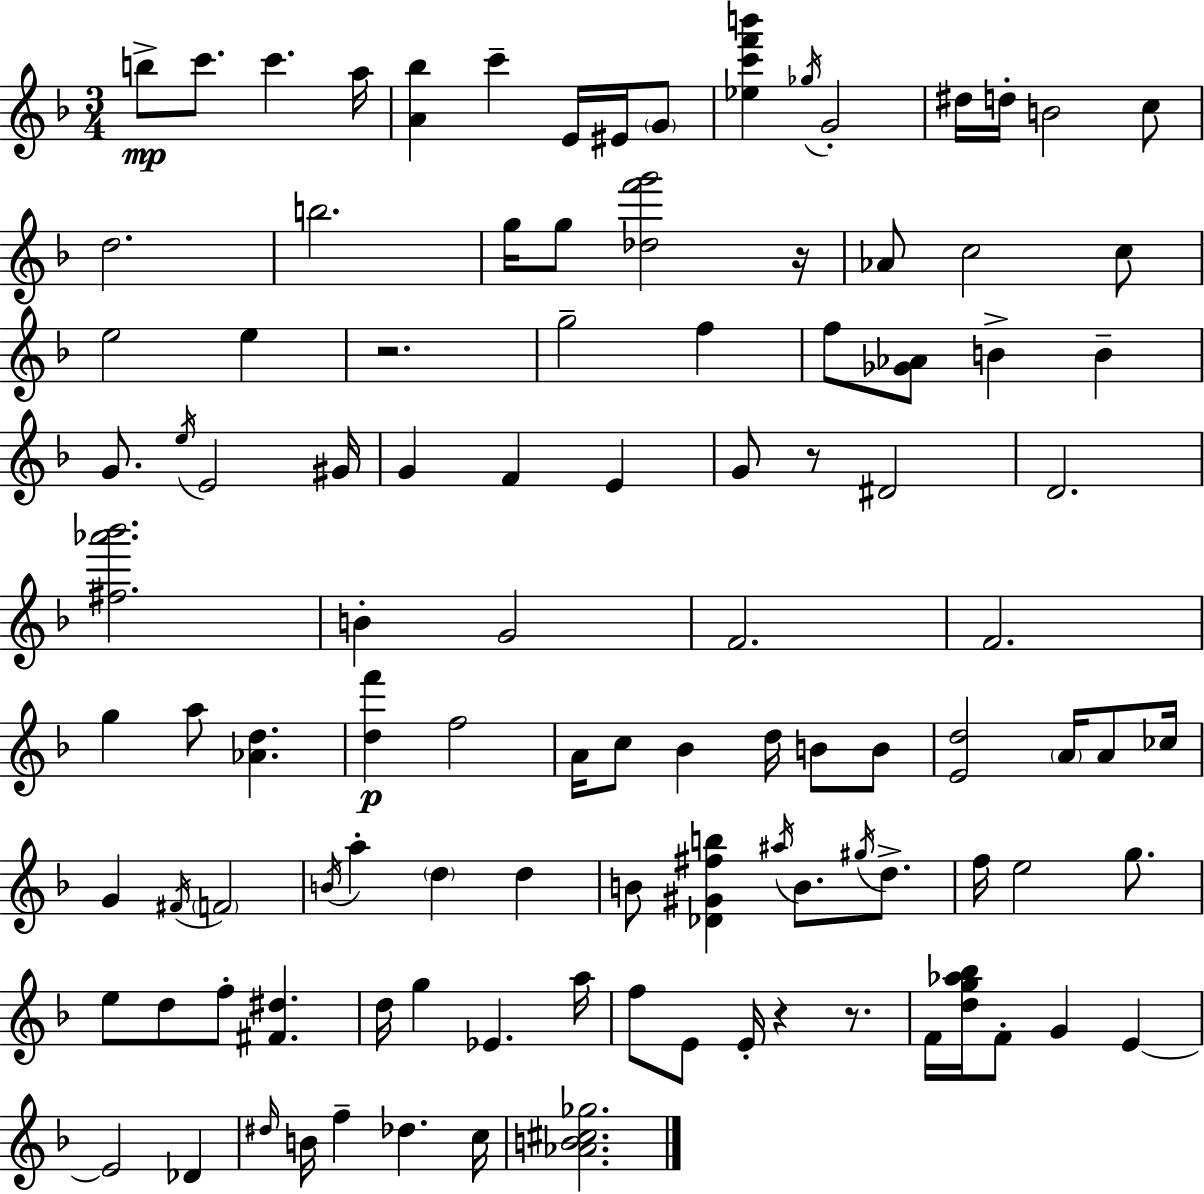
B5/e C6/e. C6/q. A5/s [A4,Bb5]/q C6/q E4/s E#4/s G4/e [Eb5,C6,F6,B6]/q {Gb5/s} G4/h D#5/s D5/s B4/h C5/e D5/h. B5/h. G5/s G5/e [Db5,F6,G6]/h R/s Ab4/e C5/h C5/e E5/h E5/q R/h. G5/h F5/q F5/e [Gb4,Ab4]/e B4/q B4/q G4/e. {E5/s} E4/h G#4/s G4/q F4/q E4/q G4/e R/e D#4/h D4/h. [F#5,Ab6,Bb6]/h. B4/q G4/h F4/h. F4/h. G5/q A5/e [Ab4,D5]/q. [D5,F6]/q F5/h A4/s C5/e Bb4/q D5/s B4/e B4/e [E4,D5]/h A4/s A4/e Cb5/s G4/q {F#4/s} F4/h {B4/s} A5/q D5/q D5/q B4/e [Db4,G#4,F#5,B5]/q {A#5/s} B4/e. {G#5/s} D5/e. F5/s E5/h G5/e. E5/e D5/e F5/e [F#4,D#5]/q. D5/s G5/q Eb4/q. A5/s F5/e E4/e E4/s R/q R/e. F4/s [D5,G5,Ab5,Bb5]/s F4/e G4/q E4/q E4/h Db4/q {D#5/s} B4/s F5/q Db5/q. C5/s [Ab4,B4,C#5,Gb5]/h.